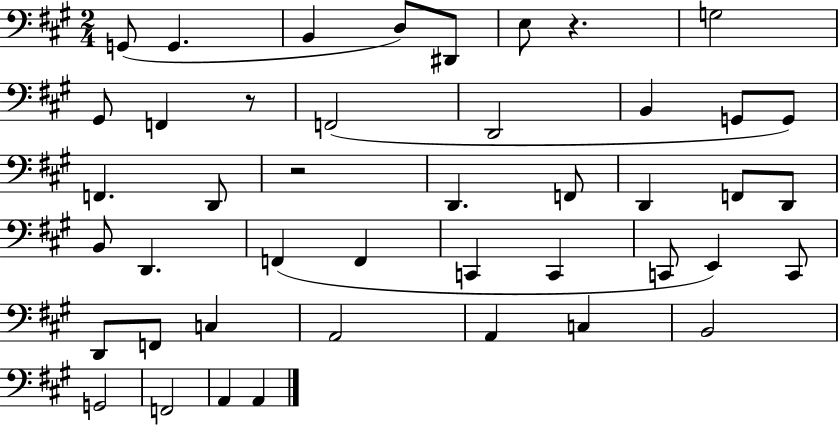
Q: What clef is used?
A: bass